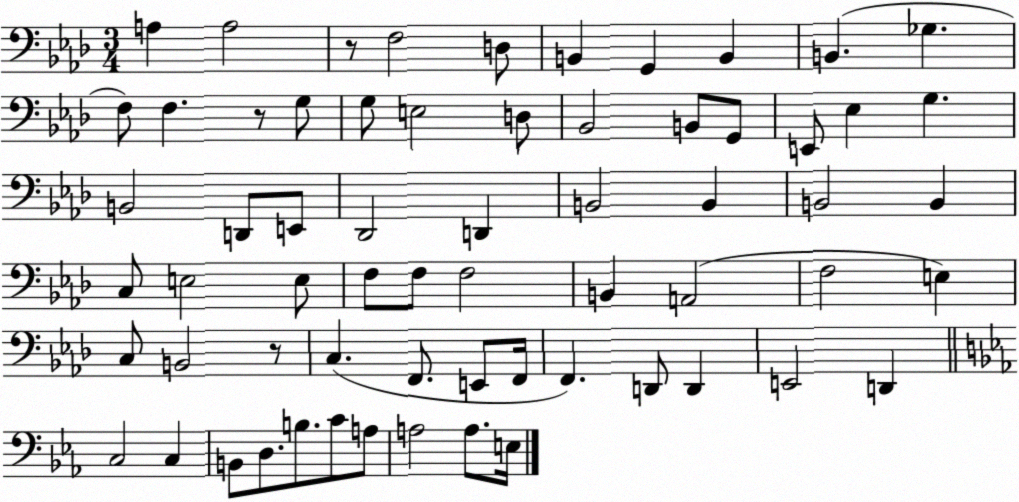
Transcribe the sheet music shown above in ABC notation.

X:1
T:
M:3/4
L:1/8
K:Ab clef=bass
=A,2 =A,4 | z F,4 =D, | =B,,2 G,,2 =B,,2 | (=B,,3 _G,3 |
F,) F,3 z G, | G, =E,4 =D, | B,,4 =B,, G,, | =E,, _E,2 G,3 |
=B,,4 =D,, =E,, | D,,4 =D,,2 | =B,,4 =B,,2 | =B,,4 =B,,2 |
C, =E,4 =E, | F, F, F,4 | =B,,2 (=A,,4 | F,4 =E,2) |
C, =B,,4 z | (C,3 F,,3/2 =E,, F,,/2 | F,,3) =D,, =D,,2 | =E,,4 =D,,2 ||
K:Cm clef=bass
C,4 C,2 | =B,, D,3/2 =B,3/2 C =A, | =A,4 =A,3/2 =E,/2 |]